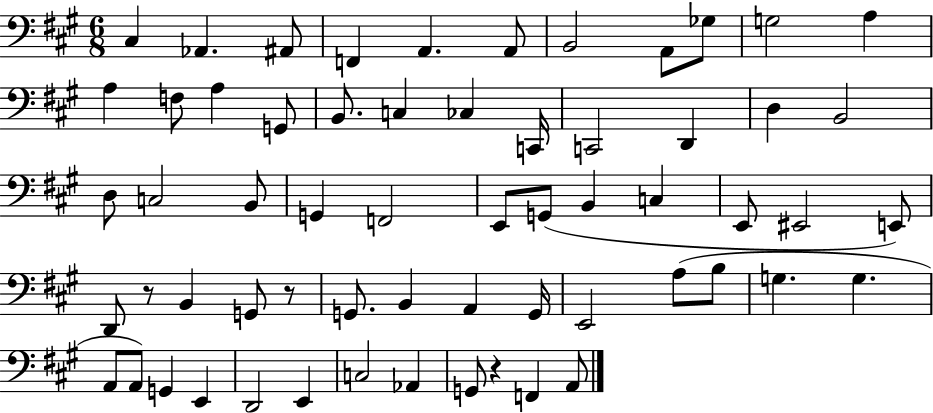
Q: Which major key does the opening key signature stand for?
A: A major